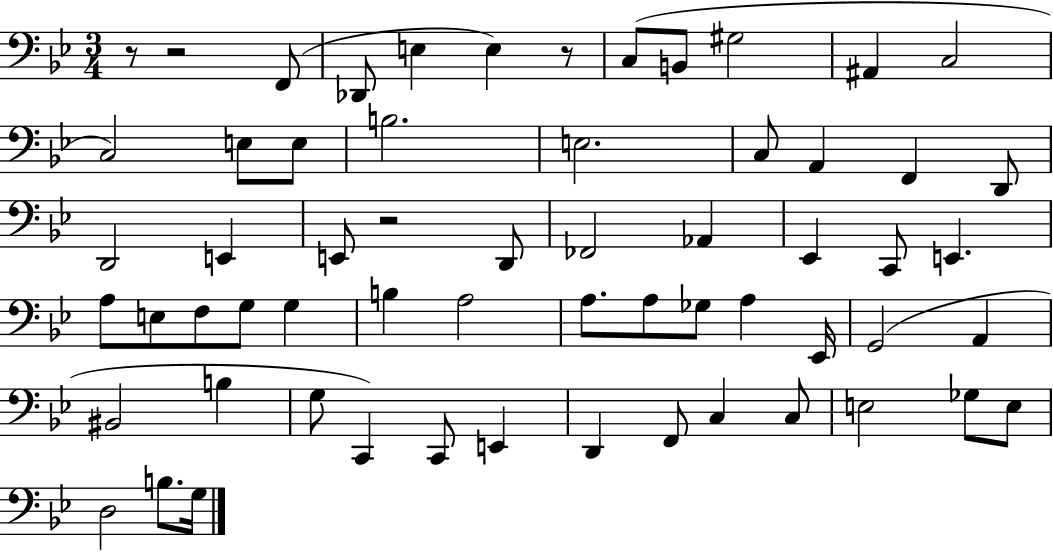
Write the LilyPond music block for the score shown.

{
  \clef bass
  \numericTimeSignature
  \time 3/4
  \key bes \major
  r8 r2 f,8( | des,8 e4 e4) r8 | c8( b,8 gis2 | ais,4 c2 | \break c2) e8 e8 | b2. | e2. | c8 a,4 f,4 d,8 | \break d,2 e,4 | e,8 r2 d,8 | fes,2 aes,4 | ees,4 c,8 e,4. | \break a8 e8 f8 g8 g4 | b4 a2 | a8. a8 ges8 a4 ees,16 | g,2( a,4 | \break bis,2 b4 | g8 c,4) c,8 e,4 | d,4 f,8 c4 c8 | e2 ges8 e8 | \break d2 b8. g16 | \bar "|."
}